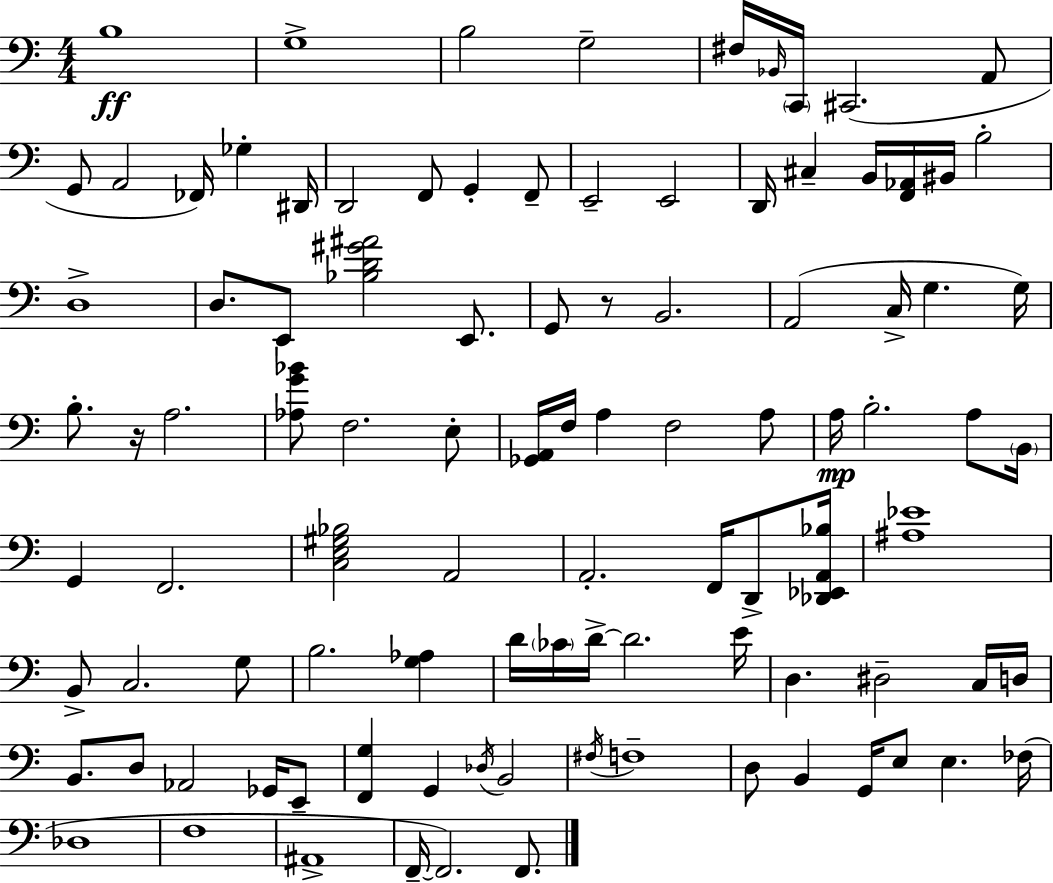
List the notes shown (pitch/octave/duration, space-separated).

B3/w G3/w B3/h G3/h F#3/s {Bb2/s} C2/s C#2/h. A2/e G2/e A2/h Fb2/s Gb3/q D#2/s D2/h F2/e G2/q F2/e E2/h E2/h D2/s C#3/q B2/s [F2,Ab2]/s B#2/s B3/h D3/w D3/e. E2/e [Bb3,D4,G#4,A#4]/h E2/e. G2/e R/e B2/h. A2/h C3/s G3/q. G3/s B3/e. R/s A3/h. [Ab3,G4,Bb4]/e F3/h. E3/e [Gb2,A2]/s F3/s A3/q F3/h A3/e A3/s B3/h. A3/e B2/s G2/q F2/h. [C3,E3,G#3,Bb3]/h A2/h A2/h. F2/s D2/e [Db2,Eb2,A2,Bb3]/s [A#3,Eb4]/w B2/e C3/h. G3/e B3/h. [G3,Ab3]/q D4/s Cb4/s D4/s D4/h. E4/s D3/q. D#3/h C3/s D3/s B2/e. D3/e Ab2/h Gb2/s E2/e [F2,G3]/q G2/q {Db3/s} B2/h {F#3/s} F3/w D3/e B2/q G2/s E3/e E3/q. Fb3/s Db3/w F3/w A#2/w F2/s F2/h. F2/e.